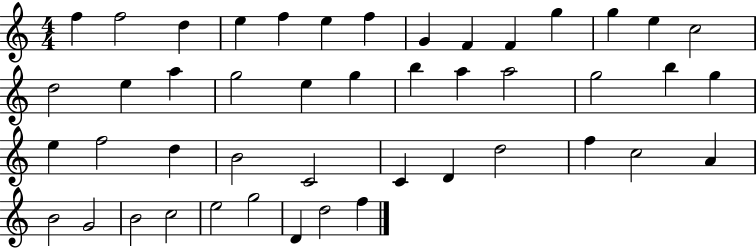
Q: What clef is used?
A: treble